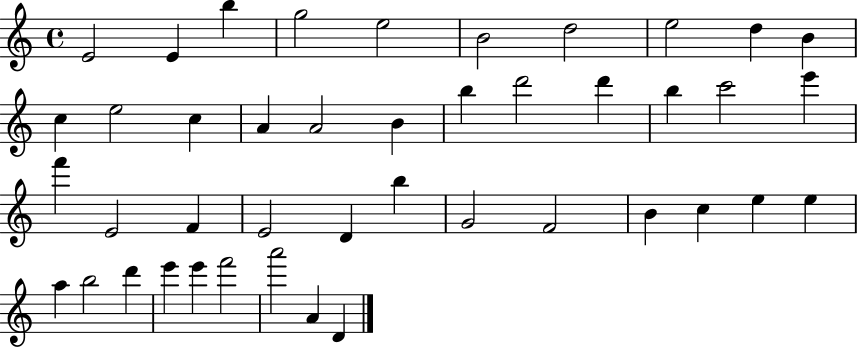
E4/h E4/q B5/q G5/h E5/h B4/h D5/h E5/h D5/q B4/q C5/q E5/h C5/q A4/q A4/h B4/q B5/q D6/h D6/q B5/q C6/h E6/q F6/q E4/h F4/q E4/h D4/q B5/q G4/h F4/h B4/q C5/q E5/q E5/q A5/q B5/h D6/q E6/q E6/q F6/h A6/h A4/q D4/q